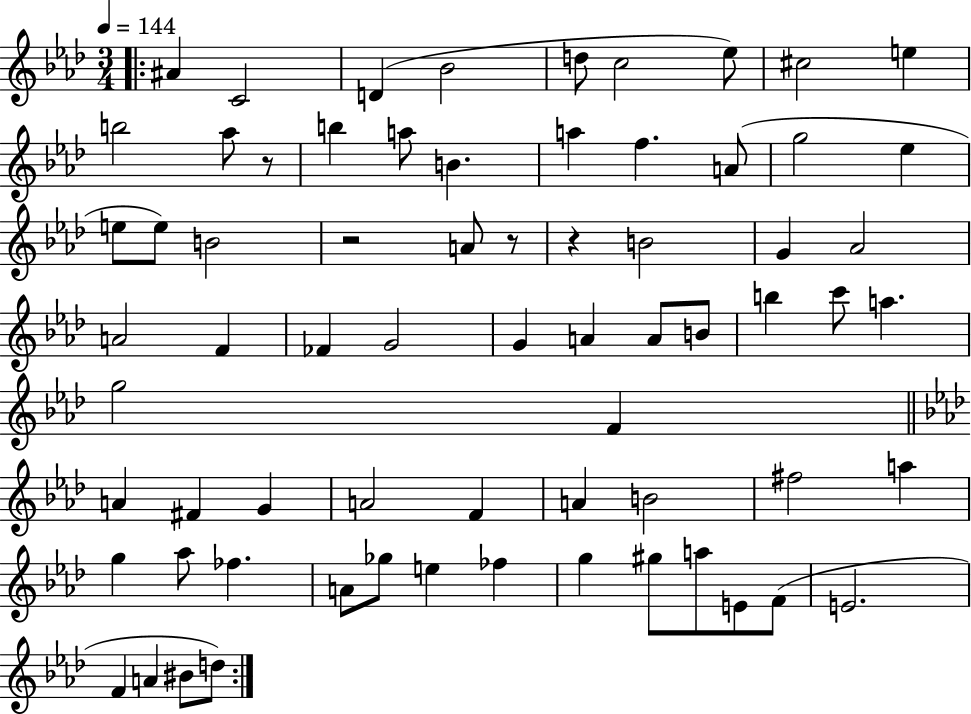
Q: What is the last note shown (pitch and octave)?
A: D5